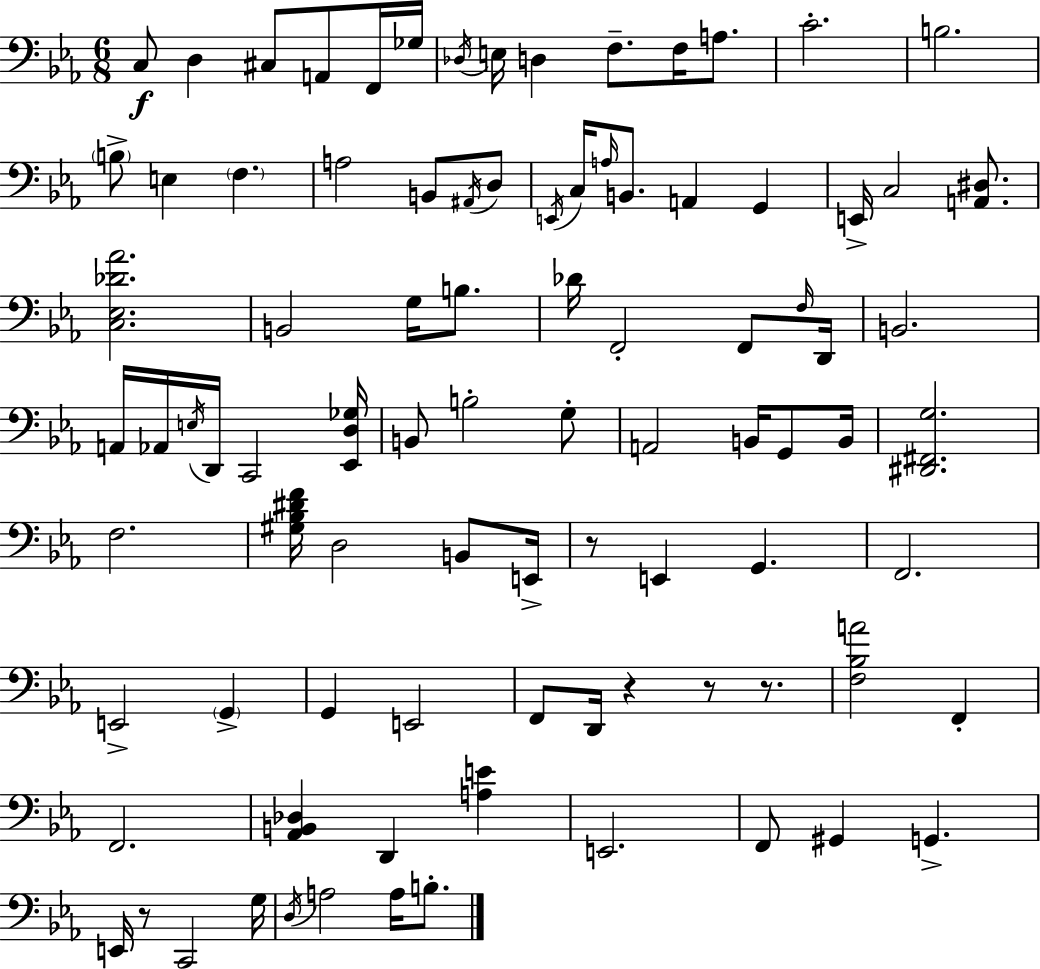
X:1
T:
M:6/8
L:1/8
K:Cm clef=bass
!f!C, D,2 ^C, =A,, F,,/2 _G,/2 | {/_D,/2} =E,/2 =D,2 !tenuto!F,3/2 F,/2 =A,3/2 | .C6 | =B,6 |
!accent!=B, =E,2 F,3 | =A,4 =B,, {/^A,,/2} D, | {/=E,,/2} C,/2 {=A,/2} =B,,3/2 =A,,2 G,,2 | !accent!=E,,/2 C,4 [=A,,^D,]3/2 |
[C,E,_DA]6 | =B,,4 G,/2 =B,3/2 | _D/2 .F,,4 F,, {F,/2} =D,,/2 | =B,,6 |
=A,,/2 _A,,/2 {/=E,/2} D,,/2 C,,4 [_E,,D,_G,]/2 | =B,, .=B,4 .G, | =A,,4 =B,,/2 G,, =B,,/2 | [^D,,^F,,G,]6 |
F,6 | [^G,B,^DF]/2 =D,4 =B,, !accent!=E,,/2 | z =E,,2 G,,3 | F,,6 |
!accent!=E,,4 !accent!G,,2 | G,,2 =E,,4 | F,, D,,/2 z2 z z3/2 | [F,B,=A]4 .F,,2 |
F,,6 | [A,,=B,,_D,]2 =D,,2 [=A,=E]2 | =E,,6 | F,, ^G,,2 !accent!=G,,3 |
=E,,/2 z C,,4 G,/2 | {/D,/2} =A,4 =A,/2 .=B,3/2 |]